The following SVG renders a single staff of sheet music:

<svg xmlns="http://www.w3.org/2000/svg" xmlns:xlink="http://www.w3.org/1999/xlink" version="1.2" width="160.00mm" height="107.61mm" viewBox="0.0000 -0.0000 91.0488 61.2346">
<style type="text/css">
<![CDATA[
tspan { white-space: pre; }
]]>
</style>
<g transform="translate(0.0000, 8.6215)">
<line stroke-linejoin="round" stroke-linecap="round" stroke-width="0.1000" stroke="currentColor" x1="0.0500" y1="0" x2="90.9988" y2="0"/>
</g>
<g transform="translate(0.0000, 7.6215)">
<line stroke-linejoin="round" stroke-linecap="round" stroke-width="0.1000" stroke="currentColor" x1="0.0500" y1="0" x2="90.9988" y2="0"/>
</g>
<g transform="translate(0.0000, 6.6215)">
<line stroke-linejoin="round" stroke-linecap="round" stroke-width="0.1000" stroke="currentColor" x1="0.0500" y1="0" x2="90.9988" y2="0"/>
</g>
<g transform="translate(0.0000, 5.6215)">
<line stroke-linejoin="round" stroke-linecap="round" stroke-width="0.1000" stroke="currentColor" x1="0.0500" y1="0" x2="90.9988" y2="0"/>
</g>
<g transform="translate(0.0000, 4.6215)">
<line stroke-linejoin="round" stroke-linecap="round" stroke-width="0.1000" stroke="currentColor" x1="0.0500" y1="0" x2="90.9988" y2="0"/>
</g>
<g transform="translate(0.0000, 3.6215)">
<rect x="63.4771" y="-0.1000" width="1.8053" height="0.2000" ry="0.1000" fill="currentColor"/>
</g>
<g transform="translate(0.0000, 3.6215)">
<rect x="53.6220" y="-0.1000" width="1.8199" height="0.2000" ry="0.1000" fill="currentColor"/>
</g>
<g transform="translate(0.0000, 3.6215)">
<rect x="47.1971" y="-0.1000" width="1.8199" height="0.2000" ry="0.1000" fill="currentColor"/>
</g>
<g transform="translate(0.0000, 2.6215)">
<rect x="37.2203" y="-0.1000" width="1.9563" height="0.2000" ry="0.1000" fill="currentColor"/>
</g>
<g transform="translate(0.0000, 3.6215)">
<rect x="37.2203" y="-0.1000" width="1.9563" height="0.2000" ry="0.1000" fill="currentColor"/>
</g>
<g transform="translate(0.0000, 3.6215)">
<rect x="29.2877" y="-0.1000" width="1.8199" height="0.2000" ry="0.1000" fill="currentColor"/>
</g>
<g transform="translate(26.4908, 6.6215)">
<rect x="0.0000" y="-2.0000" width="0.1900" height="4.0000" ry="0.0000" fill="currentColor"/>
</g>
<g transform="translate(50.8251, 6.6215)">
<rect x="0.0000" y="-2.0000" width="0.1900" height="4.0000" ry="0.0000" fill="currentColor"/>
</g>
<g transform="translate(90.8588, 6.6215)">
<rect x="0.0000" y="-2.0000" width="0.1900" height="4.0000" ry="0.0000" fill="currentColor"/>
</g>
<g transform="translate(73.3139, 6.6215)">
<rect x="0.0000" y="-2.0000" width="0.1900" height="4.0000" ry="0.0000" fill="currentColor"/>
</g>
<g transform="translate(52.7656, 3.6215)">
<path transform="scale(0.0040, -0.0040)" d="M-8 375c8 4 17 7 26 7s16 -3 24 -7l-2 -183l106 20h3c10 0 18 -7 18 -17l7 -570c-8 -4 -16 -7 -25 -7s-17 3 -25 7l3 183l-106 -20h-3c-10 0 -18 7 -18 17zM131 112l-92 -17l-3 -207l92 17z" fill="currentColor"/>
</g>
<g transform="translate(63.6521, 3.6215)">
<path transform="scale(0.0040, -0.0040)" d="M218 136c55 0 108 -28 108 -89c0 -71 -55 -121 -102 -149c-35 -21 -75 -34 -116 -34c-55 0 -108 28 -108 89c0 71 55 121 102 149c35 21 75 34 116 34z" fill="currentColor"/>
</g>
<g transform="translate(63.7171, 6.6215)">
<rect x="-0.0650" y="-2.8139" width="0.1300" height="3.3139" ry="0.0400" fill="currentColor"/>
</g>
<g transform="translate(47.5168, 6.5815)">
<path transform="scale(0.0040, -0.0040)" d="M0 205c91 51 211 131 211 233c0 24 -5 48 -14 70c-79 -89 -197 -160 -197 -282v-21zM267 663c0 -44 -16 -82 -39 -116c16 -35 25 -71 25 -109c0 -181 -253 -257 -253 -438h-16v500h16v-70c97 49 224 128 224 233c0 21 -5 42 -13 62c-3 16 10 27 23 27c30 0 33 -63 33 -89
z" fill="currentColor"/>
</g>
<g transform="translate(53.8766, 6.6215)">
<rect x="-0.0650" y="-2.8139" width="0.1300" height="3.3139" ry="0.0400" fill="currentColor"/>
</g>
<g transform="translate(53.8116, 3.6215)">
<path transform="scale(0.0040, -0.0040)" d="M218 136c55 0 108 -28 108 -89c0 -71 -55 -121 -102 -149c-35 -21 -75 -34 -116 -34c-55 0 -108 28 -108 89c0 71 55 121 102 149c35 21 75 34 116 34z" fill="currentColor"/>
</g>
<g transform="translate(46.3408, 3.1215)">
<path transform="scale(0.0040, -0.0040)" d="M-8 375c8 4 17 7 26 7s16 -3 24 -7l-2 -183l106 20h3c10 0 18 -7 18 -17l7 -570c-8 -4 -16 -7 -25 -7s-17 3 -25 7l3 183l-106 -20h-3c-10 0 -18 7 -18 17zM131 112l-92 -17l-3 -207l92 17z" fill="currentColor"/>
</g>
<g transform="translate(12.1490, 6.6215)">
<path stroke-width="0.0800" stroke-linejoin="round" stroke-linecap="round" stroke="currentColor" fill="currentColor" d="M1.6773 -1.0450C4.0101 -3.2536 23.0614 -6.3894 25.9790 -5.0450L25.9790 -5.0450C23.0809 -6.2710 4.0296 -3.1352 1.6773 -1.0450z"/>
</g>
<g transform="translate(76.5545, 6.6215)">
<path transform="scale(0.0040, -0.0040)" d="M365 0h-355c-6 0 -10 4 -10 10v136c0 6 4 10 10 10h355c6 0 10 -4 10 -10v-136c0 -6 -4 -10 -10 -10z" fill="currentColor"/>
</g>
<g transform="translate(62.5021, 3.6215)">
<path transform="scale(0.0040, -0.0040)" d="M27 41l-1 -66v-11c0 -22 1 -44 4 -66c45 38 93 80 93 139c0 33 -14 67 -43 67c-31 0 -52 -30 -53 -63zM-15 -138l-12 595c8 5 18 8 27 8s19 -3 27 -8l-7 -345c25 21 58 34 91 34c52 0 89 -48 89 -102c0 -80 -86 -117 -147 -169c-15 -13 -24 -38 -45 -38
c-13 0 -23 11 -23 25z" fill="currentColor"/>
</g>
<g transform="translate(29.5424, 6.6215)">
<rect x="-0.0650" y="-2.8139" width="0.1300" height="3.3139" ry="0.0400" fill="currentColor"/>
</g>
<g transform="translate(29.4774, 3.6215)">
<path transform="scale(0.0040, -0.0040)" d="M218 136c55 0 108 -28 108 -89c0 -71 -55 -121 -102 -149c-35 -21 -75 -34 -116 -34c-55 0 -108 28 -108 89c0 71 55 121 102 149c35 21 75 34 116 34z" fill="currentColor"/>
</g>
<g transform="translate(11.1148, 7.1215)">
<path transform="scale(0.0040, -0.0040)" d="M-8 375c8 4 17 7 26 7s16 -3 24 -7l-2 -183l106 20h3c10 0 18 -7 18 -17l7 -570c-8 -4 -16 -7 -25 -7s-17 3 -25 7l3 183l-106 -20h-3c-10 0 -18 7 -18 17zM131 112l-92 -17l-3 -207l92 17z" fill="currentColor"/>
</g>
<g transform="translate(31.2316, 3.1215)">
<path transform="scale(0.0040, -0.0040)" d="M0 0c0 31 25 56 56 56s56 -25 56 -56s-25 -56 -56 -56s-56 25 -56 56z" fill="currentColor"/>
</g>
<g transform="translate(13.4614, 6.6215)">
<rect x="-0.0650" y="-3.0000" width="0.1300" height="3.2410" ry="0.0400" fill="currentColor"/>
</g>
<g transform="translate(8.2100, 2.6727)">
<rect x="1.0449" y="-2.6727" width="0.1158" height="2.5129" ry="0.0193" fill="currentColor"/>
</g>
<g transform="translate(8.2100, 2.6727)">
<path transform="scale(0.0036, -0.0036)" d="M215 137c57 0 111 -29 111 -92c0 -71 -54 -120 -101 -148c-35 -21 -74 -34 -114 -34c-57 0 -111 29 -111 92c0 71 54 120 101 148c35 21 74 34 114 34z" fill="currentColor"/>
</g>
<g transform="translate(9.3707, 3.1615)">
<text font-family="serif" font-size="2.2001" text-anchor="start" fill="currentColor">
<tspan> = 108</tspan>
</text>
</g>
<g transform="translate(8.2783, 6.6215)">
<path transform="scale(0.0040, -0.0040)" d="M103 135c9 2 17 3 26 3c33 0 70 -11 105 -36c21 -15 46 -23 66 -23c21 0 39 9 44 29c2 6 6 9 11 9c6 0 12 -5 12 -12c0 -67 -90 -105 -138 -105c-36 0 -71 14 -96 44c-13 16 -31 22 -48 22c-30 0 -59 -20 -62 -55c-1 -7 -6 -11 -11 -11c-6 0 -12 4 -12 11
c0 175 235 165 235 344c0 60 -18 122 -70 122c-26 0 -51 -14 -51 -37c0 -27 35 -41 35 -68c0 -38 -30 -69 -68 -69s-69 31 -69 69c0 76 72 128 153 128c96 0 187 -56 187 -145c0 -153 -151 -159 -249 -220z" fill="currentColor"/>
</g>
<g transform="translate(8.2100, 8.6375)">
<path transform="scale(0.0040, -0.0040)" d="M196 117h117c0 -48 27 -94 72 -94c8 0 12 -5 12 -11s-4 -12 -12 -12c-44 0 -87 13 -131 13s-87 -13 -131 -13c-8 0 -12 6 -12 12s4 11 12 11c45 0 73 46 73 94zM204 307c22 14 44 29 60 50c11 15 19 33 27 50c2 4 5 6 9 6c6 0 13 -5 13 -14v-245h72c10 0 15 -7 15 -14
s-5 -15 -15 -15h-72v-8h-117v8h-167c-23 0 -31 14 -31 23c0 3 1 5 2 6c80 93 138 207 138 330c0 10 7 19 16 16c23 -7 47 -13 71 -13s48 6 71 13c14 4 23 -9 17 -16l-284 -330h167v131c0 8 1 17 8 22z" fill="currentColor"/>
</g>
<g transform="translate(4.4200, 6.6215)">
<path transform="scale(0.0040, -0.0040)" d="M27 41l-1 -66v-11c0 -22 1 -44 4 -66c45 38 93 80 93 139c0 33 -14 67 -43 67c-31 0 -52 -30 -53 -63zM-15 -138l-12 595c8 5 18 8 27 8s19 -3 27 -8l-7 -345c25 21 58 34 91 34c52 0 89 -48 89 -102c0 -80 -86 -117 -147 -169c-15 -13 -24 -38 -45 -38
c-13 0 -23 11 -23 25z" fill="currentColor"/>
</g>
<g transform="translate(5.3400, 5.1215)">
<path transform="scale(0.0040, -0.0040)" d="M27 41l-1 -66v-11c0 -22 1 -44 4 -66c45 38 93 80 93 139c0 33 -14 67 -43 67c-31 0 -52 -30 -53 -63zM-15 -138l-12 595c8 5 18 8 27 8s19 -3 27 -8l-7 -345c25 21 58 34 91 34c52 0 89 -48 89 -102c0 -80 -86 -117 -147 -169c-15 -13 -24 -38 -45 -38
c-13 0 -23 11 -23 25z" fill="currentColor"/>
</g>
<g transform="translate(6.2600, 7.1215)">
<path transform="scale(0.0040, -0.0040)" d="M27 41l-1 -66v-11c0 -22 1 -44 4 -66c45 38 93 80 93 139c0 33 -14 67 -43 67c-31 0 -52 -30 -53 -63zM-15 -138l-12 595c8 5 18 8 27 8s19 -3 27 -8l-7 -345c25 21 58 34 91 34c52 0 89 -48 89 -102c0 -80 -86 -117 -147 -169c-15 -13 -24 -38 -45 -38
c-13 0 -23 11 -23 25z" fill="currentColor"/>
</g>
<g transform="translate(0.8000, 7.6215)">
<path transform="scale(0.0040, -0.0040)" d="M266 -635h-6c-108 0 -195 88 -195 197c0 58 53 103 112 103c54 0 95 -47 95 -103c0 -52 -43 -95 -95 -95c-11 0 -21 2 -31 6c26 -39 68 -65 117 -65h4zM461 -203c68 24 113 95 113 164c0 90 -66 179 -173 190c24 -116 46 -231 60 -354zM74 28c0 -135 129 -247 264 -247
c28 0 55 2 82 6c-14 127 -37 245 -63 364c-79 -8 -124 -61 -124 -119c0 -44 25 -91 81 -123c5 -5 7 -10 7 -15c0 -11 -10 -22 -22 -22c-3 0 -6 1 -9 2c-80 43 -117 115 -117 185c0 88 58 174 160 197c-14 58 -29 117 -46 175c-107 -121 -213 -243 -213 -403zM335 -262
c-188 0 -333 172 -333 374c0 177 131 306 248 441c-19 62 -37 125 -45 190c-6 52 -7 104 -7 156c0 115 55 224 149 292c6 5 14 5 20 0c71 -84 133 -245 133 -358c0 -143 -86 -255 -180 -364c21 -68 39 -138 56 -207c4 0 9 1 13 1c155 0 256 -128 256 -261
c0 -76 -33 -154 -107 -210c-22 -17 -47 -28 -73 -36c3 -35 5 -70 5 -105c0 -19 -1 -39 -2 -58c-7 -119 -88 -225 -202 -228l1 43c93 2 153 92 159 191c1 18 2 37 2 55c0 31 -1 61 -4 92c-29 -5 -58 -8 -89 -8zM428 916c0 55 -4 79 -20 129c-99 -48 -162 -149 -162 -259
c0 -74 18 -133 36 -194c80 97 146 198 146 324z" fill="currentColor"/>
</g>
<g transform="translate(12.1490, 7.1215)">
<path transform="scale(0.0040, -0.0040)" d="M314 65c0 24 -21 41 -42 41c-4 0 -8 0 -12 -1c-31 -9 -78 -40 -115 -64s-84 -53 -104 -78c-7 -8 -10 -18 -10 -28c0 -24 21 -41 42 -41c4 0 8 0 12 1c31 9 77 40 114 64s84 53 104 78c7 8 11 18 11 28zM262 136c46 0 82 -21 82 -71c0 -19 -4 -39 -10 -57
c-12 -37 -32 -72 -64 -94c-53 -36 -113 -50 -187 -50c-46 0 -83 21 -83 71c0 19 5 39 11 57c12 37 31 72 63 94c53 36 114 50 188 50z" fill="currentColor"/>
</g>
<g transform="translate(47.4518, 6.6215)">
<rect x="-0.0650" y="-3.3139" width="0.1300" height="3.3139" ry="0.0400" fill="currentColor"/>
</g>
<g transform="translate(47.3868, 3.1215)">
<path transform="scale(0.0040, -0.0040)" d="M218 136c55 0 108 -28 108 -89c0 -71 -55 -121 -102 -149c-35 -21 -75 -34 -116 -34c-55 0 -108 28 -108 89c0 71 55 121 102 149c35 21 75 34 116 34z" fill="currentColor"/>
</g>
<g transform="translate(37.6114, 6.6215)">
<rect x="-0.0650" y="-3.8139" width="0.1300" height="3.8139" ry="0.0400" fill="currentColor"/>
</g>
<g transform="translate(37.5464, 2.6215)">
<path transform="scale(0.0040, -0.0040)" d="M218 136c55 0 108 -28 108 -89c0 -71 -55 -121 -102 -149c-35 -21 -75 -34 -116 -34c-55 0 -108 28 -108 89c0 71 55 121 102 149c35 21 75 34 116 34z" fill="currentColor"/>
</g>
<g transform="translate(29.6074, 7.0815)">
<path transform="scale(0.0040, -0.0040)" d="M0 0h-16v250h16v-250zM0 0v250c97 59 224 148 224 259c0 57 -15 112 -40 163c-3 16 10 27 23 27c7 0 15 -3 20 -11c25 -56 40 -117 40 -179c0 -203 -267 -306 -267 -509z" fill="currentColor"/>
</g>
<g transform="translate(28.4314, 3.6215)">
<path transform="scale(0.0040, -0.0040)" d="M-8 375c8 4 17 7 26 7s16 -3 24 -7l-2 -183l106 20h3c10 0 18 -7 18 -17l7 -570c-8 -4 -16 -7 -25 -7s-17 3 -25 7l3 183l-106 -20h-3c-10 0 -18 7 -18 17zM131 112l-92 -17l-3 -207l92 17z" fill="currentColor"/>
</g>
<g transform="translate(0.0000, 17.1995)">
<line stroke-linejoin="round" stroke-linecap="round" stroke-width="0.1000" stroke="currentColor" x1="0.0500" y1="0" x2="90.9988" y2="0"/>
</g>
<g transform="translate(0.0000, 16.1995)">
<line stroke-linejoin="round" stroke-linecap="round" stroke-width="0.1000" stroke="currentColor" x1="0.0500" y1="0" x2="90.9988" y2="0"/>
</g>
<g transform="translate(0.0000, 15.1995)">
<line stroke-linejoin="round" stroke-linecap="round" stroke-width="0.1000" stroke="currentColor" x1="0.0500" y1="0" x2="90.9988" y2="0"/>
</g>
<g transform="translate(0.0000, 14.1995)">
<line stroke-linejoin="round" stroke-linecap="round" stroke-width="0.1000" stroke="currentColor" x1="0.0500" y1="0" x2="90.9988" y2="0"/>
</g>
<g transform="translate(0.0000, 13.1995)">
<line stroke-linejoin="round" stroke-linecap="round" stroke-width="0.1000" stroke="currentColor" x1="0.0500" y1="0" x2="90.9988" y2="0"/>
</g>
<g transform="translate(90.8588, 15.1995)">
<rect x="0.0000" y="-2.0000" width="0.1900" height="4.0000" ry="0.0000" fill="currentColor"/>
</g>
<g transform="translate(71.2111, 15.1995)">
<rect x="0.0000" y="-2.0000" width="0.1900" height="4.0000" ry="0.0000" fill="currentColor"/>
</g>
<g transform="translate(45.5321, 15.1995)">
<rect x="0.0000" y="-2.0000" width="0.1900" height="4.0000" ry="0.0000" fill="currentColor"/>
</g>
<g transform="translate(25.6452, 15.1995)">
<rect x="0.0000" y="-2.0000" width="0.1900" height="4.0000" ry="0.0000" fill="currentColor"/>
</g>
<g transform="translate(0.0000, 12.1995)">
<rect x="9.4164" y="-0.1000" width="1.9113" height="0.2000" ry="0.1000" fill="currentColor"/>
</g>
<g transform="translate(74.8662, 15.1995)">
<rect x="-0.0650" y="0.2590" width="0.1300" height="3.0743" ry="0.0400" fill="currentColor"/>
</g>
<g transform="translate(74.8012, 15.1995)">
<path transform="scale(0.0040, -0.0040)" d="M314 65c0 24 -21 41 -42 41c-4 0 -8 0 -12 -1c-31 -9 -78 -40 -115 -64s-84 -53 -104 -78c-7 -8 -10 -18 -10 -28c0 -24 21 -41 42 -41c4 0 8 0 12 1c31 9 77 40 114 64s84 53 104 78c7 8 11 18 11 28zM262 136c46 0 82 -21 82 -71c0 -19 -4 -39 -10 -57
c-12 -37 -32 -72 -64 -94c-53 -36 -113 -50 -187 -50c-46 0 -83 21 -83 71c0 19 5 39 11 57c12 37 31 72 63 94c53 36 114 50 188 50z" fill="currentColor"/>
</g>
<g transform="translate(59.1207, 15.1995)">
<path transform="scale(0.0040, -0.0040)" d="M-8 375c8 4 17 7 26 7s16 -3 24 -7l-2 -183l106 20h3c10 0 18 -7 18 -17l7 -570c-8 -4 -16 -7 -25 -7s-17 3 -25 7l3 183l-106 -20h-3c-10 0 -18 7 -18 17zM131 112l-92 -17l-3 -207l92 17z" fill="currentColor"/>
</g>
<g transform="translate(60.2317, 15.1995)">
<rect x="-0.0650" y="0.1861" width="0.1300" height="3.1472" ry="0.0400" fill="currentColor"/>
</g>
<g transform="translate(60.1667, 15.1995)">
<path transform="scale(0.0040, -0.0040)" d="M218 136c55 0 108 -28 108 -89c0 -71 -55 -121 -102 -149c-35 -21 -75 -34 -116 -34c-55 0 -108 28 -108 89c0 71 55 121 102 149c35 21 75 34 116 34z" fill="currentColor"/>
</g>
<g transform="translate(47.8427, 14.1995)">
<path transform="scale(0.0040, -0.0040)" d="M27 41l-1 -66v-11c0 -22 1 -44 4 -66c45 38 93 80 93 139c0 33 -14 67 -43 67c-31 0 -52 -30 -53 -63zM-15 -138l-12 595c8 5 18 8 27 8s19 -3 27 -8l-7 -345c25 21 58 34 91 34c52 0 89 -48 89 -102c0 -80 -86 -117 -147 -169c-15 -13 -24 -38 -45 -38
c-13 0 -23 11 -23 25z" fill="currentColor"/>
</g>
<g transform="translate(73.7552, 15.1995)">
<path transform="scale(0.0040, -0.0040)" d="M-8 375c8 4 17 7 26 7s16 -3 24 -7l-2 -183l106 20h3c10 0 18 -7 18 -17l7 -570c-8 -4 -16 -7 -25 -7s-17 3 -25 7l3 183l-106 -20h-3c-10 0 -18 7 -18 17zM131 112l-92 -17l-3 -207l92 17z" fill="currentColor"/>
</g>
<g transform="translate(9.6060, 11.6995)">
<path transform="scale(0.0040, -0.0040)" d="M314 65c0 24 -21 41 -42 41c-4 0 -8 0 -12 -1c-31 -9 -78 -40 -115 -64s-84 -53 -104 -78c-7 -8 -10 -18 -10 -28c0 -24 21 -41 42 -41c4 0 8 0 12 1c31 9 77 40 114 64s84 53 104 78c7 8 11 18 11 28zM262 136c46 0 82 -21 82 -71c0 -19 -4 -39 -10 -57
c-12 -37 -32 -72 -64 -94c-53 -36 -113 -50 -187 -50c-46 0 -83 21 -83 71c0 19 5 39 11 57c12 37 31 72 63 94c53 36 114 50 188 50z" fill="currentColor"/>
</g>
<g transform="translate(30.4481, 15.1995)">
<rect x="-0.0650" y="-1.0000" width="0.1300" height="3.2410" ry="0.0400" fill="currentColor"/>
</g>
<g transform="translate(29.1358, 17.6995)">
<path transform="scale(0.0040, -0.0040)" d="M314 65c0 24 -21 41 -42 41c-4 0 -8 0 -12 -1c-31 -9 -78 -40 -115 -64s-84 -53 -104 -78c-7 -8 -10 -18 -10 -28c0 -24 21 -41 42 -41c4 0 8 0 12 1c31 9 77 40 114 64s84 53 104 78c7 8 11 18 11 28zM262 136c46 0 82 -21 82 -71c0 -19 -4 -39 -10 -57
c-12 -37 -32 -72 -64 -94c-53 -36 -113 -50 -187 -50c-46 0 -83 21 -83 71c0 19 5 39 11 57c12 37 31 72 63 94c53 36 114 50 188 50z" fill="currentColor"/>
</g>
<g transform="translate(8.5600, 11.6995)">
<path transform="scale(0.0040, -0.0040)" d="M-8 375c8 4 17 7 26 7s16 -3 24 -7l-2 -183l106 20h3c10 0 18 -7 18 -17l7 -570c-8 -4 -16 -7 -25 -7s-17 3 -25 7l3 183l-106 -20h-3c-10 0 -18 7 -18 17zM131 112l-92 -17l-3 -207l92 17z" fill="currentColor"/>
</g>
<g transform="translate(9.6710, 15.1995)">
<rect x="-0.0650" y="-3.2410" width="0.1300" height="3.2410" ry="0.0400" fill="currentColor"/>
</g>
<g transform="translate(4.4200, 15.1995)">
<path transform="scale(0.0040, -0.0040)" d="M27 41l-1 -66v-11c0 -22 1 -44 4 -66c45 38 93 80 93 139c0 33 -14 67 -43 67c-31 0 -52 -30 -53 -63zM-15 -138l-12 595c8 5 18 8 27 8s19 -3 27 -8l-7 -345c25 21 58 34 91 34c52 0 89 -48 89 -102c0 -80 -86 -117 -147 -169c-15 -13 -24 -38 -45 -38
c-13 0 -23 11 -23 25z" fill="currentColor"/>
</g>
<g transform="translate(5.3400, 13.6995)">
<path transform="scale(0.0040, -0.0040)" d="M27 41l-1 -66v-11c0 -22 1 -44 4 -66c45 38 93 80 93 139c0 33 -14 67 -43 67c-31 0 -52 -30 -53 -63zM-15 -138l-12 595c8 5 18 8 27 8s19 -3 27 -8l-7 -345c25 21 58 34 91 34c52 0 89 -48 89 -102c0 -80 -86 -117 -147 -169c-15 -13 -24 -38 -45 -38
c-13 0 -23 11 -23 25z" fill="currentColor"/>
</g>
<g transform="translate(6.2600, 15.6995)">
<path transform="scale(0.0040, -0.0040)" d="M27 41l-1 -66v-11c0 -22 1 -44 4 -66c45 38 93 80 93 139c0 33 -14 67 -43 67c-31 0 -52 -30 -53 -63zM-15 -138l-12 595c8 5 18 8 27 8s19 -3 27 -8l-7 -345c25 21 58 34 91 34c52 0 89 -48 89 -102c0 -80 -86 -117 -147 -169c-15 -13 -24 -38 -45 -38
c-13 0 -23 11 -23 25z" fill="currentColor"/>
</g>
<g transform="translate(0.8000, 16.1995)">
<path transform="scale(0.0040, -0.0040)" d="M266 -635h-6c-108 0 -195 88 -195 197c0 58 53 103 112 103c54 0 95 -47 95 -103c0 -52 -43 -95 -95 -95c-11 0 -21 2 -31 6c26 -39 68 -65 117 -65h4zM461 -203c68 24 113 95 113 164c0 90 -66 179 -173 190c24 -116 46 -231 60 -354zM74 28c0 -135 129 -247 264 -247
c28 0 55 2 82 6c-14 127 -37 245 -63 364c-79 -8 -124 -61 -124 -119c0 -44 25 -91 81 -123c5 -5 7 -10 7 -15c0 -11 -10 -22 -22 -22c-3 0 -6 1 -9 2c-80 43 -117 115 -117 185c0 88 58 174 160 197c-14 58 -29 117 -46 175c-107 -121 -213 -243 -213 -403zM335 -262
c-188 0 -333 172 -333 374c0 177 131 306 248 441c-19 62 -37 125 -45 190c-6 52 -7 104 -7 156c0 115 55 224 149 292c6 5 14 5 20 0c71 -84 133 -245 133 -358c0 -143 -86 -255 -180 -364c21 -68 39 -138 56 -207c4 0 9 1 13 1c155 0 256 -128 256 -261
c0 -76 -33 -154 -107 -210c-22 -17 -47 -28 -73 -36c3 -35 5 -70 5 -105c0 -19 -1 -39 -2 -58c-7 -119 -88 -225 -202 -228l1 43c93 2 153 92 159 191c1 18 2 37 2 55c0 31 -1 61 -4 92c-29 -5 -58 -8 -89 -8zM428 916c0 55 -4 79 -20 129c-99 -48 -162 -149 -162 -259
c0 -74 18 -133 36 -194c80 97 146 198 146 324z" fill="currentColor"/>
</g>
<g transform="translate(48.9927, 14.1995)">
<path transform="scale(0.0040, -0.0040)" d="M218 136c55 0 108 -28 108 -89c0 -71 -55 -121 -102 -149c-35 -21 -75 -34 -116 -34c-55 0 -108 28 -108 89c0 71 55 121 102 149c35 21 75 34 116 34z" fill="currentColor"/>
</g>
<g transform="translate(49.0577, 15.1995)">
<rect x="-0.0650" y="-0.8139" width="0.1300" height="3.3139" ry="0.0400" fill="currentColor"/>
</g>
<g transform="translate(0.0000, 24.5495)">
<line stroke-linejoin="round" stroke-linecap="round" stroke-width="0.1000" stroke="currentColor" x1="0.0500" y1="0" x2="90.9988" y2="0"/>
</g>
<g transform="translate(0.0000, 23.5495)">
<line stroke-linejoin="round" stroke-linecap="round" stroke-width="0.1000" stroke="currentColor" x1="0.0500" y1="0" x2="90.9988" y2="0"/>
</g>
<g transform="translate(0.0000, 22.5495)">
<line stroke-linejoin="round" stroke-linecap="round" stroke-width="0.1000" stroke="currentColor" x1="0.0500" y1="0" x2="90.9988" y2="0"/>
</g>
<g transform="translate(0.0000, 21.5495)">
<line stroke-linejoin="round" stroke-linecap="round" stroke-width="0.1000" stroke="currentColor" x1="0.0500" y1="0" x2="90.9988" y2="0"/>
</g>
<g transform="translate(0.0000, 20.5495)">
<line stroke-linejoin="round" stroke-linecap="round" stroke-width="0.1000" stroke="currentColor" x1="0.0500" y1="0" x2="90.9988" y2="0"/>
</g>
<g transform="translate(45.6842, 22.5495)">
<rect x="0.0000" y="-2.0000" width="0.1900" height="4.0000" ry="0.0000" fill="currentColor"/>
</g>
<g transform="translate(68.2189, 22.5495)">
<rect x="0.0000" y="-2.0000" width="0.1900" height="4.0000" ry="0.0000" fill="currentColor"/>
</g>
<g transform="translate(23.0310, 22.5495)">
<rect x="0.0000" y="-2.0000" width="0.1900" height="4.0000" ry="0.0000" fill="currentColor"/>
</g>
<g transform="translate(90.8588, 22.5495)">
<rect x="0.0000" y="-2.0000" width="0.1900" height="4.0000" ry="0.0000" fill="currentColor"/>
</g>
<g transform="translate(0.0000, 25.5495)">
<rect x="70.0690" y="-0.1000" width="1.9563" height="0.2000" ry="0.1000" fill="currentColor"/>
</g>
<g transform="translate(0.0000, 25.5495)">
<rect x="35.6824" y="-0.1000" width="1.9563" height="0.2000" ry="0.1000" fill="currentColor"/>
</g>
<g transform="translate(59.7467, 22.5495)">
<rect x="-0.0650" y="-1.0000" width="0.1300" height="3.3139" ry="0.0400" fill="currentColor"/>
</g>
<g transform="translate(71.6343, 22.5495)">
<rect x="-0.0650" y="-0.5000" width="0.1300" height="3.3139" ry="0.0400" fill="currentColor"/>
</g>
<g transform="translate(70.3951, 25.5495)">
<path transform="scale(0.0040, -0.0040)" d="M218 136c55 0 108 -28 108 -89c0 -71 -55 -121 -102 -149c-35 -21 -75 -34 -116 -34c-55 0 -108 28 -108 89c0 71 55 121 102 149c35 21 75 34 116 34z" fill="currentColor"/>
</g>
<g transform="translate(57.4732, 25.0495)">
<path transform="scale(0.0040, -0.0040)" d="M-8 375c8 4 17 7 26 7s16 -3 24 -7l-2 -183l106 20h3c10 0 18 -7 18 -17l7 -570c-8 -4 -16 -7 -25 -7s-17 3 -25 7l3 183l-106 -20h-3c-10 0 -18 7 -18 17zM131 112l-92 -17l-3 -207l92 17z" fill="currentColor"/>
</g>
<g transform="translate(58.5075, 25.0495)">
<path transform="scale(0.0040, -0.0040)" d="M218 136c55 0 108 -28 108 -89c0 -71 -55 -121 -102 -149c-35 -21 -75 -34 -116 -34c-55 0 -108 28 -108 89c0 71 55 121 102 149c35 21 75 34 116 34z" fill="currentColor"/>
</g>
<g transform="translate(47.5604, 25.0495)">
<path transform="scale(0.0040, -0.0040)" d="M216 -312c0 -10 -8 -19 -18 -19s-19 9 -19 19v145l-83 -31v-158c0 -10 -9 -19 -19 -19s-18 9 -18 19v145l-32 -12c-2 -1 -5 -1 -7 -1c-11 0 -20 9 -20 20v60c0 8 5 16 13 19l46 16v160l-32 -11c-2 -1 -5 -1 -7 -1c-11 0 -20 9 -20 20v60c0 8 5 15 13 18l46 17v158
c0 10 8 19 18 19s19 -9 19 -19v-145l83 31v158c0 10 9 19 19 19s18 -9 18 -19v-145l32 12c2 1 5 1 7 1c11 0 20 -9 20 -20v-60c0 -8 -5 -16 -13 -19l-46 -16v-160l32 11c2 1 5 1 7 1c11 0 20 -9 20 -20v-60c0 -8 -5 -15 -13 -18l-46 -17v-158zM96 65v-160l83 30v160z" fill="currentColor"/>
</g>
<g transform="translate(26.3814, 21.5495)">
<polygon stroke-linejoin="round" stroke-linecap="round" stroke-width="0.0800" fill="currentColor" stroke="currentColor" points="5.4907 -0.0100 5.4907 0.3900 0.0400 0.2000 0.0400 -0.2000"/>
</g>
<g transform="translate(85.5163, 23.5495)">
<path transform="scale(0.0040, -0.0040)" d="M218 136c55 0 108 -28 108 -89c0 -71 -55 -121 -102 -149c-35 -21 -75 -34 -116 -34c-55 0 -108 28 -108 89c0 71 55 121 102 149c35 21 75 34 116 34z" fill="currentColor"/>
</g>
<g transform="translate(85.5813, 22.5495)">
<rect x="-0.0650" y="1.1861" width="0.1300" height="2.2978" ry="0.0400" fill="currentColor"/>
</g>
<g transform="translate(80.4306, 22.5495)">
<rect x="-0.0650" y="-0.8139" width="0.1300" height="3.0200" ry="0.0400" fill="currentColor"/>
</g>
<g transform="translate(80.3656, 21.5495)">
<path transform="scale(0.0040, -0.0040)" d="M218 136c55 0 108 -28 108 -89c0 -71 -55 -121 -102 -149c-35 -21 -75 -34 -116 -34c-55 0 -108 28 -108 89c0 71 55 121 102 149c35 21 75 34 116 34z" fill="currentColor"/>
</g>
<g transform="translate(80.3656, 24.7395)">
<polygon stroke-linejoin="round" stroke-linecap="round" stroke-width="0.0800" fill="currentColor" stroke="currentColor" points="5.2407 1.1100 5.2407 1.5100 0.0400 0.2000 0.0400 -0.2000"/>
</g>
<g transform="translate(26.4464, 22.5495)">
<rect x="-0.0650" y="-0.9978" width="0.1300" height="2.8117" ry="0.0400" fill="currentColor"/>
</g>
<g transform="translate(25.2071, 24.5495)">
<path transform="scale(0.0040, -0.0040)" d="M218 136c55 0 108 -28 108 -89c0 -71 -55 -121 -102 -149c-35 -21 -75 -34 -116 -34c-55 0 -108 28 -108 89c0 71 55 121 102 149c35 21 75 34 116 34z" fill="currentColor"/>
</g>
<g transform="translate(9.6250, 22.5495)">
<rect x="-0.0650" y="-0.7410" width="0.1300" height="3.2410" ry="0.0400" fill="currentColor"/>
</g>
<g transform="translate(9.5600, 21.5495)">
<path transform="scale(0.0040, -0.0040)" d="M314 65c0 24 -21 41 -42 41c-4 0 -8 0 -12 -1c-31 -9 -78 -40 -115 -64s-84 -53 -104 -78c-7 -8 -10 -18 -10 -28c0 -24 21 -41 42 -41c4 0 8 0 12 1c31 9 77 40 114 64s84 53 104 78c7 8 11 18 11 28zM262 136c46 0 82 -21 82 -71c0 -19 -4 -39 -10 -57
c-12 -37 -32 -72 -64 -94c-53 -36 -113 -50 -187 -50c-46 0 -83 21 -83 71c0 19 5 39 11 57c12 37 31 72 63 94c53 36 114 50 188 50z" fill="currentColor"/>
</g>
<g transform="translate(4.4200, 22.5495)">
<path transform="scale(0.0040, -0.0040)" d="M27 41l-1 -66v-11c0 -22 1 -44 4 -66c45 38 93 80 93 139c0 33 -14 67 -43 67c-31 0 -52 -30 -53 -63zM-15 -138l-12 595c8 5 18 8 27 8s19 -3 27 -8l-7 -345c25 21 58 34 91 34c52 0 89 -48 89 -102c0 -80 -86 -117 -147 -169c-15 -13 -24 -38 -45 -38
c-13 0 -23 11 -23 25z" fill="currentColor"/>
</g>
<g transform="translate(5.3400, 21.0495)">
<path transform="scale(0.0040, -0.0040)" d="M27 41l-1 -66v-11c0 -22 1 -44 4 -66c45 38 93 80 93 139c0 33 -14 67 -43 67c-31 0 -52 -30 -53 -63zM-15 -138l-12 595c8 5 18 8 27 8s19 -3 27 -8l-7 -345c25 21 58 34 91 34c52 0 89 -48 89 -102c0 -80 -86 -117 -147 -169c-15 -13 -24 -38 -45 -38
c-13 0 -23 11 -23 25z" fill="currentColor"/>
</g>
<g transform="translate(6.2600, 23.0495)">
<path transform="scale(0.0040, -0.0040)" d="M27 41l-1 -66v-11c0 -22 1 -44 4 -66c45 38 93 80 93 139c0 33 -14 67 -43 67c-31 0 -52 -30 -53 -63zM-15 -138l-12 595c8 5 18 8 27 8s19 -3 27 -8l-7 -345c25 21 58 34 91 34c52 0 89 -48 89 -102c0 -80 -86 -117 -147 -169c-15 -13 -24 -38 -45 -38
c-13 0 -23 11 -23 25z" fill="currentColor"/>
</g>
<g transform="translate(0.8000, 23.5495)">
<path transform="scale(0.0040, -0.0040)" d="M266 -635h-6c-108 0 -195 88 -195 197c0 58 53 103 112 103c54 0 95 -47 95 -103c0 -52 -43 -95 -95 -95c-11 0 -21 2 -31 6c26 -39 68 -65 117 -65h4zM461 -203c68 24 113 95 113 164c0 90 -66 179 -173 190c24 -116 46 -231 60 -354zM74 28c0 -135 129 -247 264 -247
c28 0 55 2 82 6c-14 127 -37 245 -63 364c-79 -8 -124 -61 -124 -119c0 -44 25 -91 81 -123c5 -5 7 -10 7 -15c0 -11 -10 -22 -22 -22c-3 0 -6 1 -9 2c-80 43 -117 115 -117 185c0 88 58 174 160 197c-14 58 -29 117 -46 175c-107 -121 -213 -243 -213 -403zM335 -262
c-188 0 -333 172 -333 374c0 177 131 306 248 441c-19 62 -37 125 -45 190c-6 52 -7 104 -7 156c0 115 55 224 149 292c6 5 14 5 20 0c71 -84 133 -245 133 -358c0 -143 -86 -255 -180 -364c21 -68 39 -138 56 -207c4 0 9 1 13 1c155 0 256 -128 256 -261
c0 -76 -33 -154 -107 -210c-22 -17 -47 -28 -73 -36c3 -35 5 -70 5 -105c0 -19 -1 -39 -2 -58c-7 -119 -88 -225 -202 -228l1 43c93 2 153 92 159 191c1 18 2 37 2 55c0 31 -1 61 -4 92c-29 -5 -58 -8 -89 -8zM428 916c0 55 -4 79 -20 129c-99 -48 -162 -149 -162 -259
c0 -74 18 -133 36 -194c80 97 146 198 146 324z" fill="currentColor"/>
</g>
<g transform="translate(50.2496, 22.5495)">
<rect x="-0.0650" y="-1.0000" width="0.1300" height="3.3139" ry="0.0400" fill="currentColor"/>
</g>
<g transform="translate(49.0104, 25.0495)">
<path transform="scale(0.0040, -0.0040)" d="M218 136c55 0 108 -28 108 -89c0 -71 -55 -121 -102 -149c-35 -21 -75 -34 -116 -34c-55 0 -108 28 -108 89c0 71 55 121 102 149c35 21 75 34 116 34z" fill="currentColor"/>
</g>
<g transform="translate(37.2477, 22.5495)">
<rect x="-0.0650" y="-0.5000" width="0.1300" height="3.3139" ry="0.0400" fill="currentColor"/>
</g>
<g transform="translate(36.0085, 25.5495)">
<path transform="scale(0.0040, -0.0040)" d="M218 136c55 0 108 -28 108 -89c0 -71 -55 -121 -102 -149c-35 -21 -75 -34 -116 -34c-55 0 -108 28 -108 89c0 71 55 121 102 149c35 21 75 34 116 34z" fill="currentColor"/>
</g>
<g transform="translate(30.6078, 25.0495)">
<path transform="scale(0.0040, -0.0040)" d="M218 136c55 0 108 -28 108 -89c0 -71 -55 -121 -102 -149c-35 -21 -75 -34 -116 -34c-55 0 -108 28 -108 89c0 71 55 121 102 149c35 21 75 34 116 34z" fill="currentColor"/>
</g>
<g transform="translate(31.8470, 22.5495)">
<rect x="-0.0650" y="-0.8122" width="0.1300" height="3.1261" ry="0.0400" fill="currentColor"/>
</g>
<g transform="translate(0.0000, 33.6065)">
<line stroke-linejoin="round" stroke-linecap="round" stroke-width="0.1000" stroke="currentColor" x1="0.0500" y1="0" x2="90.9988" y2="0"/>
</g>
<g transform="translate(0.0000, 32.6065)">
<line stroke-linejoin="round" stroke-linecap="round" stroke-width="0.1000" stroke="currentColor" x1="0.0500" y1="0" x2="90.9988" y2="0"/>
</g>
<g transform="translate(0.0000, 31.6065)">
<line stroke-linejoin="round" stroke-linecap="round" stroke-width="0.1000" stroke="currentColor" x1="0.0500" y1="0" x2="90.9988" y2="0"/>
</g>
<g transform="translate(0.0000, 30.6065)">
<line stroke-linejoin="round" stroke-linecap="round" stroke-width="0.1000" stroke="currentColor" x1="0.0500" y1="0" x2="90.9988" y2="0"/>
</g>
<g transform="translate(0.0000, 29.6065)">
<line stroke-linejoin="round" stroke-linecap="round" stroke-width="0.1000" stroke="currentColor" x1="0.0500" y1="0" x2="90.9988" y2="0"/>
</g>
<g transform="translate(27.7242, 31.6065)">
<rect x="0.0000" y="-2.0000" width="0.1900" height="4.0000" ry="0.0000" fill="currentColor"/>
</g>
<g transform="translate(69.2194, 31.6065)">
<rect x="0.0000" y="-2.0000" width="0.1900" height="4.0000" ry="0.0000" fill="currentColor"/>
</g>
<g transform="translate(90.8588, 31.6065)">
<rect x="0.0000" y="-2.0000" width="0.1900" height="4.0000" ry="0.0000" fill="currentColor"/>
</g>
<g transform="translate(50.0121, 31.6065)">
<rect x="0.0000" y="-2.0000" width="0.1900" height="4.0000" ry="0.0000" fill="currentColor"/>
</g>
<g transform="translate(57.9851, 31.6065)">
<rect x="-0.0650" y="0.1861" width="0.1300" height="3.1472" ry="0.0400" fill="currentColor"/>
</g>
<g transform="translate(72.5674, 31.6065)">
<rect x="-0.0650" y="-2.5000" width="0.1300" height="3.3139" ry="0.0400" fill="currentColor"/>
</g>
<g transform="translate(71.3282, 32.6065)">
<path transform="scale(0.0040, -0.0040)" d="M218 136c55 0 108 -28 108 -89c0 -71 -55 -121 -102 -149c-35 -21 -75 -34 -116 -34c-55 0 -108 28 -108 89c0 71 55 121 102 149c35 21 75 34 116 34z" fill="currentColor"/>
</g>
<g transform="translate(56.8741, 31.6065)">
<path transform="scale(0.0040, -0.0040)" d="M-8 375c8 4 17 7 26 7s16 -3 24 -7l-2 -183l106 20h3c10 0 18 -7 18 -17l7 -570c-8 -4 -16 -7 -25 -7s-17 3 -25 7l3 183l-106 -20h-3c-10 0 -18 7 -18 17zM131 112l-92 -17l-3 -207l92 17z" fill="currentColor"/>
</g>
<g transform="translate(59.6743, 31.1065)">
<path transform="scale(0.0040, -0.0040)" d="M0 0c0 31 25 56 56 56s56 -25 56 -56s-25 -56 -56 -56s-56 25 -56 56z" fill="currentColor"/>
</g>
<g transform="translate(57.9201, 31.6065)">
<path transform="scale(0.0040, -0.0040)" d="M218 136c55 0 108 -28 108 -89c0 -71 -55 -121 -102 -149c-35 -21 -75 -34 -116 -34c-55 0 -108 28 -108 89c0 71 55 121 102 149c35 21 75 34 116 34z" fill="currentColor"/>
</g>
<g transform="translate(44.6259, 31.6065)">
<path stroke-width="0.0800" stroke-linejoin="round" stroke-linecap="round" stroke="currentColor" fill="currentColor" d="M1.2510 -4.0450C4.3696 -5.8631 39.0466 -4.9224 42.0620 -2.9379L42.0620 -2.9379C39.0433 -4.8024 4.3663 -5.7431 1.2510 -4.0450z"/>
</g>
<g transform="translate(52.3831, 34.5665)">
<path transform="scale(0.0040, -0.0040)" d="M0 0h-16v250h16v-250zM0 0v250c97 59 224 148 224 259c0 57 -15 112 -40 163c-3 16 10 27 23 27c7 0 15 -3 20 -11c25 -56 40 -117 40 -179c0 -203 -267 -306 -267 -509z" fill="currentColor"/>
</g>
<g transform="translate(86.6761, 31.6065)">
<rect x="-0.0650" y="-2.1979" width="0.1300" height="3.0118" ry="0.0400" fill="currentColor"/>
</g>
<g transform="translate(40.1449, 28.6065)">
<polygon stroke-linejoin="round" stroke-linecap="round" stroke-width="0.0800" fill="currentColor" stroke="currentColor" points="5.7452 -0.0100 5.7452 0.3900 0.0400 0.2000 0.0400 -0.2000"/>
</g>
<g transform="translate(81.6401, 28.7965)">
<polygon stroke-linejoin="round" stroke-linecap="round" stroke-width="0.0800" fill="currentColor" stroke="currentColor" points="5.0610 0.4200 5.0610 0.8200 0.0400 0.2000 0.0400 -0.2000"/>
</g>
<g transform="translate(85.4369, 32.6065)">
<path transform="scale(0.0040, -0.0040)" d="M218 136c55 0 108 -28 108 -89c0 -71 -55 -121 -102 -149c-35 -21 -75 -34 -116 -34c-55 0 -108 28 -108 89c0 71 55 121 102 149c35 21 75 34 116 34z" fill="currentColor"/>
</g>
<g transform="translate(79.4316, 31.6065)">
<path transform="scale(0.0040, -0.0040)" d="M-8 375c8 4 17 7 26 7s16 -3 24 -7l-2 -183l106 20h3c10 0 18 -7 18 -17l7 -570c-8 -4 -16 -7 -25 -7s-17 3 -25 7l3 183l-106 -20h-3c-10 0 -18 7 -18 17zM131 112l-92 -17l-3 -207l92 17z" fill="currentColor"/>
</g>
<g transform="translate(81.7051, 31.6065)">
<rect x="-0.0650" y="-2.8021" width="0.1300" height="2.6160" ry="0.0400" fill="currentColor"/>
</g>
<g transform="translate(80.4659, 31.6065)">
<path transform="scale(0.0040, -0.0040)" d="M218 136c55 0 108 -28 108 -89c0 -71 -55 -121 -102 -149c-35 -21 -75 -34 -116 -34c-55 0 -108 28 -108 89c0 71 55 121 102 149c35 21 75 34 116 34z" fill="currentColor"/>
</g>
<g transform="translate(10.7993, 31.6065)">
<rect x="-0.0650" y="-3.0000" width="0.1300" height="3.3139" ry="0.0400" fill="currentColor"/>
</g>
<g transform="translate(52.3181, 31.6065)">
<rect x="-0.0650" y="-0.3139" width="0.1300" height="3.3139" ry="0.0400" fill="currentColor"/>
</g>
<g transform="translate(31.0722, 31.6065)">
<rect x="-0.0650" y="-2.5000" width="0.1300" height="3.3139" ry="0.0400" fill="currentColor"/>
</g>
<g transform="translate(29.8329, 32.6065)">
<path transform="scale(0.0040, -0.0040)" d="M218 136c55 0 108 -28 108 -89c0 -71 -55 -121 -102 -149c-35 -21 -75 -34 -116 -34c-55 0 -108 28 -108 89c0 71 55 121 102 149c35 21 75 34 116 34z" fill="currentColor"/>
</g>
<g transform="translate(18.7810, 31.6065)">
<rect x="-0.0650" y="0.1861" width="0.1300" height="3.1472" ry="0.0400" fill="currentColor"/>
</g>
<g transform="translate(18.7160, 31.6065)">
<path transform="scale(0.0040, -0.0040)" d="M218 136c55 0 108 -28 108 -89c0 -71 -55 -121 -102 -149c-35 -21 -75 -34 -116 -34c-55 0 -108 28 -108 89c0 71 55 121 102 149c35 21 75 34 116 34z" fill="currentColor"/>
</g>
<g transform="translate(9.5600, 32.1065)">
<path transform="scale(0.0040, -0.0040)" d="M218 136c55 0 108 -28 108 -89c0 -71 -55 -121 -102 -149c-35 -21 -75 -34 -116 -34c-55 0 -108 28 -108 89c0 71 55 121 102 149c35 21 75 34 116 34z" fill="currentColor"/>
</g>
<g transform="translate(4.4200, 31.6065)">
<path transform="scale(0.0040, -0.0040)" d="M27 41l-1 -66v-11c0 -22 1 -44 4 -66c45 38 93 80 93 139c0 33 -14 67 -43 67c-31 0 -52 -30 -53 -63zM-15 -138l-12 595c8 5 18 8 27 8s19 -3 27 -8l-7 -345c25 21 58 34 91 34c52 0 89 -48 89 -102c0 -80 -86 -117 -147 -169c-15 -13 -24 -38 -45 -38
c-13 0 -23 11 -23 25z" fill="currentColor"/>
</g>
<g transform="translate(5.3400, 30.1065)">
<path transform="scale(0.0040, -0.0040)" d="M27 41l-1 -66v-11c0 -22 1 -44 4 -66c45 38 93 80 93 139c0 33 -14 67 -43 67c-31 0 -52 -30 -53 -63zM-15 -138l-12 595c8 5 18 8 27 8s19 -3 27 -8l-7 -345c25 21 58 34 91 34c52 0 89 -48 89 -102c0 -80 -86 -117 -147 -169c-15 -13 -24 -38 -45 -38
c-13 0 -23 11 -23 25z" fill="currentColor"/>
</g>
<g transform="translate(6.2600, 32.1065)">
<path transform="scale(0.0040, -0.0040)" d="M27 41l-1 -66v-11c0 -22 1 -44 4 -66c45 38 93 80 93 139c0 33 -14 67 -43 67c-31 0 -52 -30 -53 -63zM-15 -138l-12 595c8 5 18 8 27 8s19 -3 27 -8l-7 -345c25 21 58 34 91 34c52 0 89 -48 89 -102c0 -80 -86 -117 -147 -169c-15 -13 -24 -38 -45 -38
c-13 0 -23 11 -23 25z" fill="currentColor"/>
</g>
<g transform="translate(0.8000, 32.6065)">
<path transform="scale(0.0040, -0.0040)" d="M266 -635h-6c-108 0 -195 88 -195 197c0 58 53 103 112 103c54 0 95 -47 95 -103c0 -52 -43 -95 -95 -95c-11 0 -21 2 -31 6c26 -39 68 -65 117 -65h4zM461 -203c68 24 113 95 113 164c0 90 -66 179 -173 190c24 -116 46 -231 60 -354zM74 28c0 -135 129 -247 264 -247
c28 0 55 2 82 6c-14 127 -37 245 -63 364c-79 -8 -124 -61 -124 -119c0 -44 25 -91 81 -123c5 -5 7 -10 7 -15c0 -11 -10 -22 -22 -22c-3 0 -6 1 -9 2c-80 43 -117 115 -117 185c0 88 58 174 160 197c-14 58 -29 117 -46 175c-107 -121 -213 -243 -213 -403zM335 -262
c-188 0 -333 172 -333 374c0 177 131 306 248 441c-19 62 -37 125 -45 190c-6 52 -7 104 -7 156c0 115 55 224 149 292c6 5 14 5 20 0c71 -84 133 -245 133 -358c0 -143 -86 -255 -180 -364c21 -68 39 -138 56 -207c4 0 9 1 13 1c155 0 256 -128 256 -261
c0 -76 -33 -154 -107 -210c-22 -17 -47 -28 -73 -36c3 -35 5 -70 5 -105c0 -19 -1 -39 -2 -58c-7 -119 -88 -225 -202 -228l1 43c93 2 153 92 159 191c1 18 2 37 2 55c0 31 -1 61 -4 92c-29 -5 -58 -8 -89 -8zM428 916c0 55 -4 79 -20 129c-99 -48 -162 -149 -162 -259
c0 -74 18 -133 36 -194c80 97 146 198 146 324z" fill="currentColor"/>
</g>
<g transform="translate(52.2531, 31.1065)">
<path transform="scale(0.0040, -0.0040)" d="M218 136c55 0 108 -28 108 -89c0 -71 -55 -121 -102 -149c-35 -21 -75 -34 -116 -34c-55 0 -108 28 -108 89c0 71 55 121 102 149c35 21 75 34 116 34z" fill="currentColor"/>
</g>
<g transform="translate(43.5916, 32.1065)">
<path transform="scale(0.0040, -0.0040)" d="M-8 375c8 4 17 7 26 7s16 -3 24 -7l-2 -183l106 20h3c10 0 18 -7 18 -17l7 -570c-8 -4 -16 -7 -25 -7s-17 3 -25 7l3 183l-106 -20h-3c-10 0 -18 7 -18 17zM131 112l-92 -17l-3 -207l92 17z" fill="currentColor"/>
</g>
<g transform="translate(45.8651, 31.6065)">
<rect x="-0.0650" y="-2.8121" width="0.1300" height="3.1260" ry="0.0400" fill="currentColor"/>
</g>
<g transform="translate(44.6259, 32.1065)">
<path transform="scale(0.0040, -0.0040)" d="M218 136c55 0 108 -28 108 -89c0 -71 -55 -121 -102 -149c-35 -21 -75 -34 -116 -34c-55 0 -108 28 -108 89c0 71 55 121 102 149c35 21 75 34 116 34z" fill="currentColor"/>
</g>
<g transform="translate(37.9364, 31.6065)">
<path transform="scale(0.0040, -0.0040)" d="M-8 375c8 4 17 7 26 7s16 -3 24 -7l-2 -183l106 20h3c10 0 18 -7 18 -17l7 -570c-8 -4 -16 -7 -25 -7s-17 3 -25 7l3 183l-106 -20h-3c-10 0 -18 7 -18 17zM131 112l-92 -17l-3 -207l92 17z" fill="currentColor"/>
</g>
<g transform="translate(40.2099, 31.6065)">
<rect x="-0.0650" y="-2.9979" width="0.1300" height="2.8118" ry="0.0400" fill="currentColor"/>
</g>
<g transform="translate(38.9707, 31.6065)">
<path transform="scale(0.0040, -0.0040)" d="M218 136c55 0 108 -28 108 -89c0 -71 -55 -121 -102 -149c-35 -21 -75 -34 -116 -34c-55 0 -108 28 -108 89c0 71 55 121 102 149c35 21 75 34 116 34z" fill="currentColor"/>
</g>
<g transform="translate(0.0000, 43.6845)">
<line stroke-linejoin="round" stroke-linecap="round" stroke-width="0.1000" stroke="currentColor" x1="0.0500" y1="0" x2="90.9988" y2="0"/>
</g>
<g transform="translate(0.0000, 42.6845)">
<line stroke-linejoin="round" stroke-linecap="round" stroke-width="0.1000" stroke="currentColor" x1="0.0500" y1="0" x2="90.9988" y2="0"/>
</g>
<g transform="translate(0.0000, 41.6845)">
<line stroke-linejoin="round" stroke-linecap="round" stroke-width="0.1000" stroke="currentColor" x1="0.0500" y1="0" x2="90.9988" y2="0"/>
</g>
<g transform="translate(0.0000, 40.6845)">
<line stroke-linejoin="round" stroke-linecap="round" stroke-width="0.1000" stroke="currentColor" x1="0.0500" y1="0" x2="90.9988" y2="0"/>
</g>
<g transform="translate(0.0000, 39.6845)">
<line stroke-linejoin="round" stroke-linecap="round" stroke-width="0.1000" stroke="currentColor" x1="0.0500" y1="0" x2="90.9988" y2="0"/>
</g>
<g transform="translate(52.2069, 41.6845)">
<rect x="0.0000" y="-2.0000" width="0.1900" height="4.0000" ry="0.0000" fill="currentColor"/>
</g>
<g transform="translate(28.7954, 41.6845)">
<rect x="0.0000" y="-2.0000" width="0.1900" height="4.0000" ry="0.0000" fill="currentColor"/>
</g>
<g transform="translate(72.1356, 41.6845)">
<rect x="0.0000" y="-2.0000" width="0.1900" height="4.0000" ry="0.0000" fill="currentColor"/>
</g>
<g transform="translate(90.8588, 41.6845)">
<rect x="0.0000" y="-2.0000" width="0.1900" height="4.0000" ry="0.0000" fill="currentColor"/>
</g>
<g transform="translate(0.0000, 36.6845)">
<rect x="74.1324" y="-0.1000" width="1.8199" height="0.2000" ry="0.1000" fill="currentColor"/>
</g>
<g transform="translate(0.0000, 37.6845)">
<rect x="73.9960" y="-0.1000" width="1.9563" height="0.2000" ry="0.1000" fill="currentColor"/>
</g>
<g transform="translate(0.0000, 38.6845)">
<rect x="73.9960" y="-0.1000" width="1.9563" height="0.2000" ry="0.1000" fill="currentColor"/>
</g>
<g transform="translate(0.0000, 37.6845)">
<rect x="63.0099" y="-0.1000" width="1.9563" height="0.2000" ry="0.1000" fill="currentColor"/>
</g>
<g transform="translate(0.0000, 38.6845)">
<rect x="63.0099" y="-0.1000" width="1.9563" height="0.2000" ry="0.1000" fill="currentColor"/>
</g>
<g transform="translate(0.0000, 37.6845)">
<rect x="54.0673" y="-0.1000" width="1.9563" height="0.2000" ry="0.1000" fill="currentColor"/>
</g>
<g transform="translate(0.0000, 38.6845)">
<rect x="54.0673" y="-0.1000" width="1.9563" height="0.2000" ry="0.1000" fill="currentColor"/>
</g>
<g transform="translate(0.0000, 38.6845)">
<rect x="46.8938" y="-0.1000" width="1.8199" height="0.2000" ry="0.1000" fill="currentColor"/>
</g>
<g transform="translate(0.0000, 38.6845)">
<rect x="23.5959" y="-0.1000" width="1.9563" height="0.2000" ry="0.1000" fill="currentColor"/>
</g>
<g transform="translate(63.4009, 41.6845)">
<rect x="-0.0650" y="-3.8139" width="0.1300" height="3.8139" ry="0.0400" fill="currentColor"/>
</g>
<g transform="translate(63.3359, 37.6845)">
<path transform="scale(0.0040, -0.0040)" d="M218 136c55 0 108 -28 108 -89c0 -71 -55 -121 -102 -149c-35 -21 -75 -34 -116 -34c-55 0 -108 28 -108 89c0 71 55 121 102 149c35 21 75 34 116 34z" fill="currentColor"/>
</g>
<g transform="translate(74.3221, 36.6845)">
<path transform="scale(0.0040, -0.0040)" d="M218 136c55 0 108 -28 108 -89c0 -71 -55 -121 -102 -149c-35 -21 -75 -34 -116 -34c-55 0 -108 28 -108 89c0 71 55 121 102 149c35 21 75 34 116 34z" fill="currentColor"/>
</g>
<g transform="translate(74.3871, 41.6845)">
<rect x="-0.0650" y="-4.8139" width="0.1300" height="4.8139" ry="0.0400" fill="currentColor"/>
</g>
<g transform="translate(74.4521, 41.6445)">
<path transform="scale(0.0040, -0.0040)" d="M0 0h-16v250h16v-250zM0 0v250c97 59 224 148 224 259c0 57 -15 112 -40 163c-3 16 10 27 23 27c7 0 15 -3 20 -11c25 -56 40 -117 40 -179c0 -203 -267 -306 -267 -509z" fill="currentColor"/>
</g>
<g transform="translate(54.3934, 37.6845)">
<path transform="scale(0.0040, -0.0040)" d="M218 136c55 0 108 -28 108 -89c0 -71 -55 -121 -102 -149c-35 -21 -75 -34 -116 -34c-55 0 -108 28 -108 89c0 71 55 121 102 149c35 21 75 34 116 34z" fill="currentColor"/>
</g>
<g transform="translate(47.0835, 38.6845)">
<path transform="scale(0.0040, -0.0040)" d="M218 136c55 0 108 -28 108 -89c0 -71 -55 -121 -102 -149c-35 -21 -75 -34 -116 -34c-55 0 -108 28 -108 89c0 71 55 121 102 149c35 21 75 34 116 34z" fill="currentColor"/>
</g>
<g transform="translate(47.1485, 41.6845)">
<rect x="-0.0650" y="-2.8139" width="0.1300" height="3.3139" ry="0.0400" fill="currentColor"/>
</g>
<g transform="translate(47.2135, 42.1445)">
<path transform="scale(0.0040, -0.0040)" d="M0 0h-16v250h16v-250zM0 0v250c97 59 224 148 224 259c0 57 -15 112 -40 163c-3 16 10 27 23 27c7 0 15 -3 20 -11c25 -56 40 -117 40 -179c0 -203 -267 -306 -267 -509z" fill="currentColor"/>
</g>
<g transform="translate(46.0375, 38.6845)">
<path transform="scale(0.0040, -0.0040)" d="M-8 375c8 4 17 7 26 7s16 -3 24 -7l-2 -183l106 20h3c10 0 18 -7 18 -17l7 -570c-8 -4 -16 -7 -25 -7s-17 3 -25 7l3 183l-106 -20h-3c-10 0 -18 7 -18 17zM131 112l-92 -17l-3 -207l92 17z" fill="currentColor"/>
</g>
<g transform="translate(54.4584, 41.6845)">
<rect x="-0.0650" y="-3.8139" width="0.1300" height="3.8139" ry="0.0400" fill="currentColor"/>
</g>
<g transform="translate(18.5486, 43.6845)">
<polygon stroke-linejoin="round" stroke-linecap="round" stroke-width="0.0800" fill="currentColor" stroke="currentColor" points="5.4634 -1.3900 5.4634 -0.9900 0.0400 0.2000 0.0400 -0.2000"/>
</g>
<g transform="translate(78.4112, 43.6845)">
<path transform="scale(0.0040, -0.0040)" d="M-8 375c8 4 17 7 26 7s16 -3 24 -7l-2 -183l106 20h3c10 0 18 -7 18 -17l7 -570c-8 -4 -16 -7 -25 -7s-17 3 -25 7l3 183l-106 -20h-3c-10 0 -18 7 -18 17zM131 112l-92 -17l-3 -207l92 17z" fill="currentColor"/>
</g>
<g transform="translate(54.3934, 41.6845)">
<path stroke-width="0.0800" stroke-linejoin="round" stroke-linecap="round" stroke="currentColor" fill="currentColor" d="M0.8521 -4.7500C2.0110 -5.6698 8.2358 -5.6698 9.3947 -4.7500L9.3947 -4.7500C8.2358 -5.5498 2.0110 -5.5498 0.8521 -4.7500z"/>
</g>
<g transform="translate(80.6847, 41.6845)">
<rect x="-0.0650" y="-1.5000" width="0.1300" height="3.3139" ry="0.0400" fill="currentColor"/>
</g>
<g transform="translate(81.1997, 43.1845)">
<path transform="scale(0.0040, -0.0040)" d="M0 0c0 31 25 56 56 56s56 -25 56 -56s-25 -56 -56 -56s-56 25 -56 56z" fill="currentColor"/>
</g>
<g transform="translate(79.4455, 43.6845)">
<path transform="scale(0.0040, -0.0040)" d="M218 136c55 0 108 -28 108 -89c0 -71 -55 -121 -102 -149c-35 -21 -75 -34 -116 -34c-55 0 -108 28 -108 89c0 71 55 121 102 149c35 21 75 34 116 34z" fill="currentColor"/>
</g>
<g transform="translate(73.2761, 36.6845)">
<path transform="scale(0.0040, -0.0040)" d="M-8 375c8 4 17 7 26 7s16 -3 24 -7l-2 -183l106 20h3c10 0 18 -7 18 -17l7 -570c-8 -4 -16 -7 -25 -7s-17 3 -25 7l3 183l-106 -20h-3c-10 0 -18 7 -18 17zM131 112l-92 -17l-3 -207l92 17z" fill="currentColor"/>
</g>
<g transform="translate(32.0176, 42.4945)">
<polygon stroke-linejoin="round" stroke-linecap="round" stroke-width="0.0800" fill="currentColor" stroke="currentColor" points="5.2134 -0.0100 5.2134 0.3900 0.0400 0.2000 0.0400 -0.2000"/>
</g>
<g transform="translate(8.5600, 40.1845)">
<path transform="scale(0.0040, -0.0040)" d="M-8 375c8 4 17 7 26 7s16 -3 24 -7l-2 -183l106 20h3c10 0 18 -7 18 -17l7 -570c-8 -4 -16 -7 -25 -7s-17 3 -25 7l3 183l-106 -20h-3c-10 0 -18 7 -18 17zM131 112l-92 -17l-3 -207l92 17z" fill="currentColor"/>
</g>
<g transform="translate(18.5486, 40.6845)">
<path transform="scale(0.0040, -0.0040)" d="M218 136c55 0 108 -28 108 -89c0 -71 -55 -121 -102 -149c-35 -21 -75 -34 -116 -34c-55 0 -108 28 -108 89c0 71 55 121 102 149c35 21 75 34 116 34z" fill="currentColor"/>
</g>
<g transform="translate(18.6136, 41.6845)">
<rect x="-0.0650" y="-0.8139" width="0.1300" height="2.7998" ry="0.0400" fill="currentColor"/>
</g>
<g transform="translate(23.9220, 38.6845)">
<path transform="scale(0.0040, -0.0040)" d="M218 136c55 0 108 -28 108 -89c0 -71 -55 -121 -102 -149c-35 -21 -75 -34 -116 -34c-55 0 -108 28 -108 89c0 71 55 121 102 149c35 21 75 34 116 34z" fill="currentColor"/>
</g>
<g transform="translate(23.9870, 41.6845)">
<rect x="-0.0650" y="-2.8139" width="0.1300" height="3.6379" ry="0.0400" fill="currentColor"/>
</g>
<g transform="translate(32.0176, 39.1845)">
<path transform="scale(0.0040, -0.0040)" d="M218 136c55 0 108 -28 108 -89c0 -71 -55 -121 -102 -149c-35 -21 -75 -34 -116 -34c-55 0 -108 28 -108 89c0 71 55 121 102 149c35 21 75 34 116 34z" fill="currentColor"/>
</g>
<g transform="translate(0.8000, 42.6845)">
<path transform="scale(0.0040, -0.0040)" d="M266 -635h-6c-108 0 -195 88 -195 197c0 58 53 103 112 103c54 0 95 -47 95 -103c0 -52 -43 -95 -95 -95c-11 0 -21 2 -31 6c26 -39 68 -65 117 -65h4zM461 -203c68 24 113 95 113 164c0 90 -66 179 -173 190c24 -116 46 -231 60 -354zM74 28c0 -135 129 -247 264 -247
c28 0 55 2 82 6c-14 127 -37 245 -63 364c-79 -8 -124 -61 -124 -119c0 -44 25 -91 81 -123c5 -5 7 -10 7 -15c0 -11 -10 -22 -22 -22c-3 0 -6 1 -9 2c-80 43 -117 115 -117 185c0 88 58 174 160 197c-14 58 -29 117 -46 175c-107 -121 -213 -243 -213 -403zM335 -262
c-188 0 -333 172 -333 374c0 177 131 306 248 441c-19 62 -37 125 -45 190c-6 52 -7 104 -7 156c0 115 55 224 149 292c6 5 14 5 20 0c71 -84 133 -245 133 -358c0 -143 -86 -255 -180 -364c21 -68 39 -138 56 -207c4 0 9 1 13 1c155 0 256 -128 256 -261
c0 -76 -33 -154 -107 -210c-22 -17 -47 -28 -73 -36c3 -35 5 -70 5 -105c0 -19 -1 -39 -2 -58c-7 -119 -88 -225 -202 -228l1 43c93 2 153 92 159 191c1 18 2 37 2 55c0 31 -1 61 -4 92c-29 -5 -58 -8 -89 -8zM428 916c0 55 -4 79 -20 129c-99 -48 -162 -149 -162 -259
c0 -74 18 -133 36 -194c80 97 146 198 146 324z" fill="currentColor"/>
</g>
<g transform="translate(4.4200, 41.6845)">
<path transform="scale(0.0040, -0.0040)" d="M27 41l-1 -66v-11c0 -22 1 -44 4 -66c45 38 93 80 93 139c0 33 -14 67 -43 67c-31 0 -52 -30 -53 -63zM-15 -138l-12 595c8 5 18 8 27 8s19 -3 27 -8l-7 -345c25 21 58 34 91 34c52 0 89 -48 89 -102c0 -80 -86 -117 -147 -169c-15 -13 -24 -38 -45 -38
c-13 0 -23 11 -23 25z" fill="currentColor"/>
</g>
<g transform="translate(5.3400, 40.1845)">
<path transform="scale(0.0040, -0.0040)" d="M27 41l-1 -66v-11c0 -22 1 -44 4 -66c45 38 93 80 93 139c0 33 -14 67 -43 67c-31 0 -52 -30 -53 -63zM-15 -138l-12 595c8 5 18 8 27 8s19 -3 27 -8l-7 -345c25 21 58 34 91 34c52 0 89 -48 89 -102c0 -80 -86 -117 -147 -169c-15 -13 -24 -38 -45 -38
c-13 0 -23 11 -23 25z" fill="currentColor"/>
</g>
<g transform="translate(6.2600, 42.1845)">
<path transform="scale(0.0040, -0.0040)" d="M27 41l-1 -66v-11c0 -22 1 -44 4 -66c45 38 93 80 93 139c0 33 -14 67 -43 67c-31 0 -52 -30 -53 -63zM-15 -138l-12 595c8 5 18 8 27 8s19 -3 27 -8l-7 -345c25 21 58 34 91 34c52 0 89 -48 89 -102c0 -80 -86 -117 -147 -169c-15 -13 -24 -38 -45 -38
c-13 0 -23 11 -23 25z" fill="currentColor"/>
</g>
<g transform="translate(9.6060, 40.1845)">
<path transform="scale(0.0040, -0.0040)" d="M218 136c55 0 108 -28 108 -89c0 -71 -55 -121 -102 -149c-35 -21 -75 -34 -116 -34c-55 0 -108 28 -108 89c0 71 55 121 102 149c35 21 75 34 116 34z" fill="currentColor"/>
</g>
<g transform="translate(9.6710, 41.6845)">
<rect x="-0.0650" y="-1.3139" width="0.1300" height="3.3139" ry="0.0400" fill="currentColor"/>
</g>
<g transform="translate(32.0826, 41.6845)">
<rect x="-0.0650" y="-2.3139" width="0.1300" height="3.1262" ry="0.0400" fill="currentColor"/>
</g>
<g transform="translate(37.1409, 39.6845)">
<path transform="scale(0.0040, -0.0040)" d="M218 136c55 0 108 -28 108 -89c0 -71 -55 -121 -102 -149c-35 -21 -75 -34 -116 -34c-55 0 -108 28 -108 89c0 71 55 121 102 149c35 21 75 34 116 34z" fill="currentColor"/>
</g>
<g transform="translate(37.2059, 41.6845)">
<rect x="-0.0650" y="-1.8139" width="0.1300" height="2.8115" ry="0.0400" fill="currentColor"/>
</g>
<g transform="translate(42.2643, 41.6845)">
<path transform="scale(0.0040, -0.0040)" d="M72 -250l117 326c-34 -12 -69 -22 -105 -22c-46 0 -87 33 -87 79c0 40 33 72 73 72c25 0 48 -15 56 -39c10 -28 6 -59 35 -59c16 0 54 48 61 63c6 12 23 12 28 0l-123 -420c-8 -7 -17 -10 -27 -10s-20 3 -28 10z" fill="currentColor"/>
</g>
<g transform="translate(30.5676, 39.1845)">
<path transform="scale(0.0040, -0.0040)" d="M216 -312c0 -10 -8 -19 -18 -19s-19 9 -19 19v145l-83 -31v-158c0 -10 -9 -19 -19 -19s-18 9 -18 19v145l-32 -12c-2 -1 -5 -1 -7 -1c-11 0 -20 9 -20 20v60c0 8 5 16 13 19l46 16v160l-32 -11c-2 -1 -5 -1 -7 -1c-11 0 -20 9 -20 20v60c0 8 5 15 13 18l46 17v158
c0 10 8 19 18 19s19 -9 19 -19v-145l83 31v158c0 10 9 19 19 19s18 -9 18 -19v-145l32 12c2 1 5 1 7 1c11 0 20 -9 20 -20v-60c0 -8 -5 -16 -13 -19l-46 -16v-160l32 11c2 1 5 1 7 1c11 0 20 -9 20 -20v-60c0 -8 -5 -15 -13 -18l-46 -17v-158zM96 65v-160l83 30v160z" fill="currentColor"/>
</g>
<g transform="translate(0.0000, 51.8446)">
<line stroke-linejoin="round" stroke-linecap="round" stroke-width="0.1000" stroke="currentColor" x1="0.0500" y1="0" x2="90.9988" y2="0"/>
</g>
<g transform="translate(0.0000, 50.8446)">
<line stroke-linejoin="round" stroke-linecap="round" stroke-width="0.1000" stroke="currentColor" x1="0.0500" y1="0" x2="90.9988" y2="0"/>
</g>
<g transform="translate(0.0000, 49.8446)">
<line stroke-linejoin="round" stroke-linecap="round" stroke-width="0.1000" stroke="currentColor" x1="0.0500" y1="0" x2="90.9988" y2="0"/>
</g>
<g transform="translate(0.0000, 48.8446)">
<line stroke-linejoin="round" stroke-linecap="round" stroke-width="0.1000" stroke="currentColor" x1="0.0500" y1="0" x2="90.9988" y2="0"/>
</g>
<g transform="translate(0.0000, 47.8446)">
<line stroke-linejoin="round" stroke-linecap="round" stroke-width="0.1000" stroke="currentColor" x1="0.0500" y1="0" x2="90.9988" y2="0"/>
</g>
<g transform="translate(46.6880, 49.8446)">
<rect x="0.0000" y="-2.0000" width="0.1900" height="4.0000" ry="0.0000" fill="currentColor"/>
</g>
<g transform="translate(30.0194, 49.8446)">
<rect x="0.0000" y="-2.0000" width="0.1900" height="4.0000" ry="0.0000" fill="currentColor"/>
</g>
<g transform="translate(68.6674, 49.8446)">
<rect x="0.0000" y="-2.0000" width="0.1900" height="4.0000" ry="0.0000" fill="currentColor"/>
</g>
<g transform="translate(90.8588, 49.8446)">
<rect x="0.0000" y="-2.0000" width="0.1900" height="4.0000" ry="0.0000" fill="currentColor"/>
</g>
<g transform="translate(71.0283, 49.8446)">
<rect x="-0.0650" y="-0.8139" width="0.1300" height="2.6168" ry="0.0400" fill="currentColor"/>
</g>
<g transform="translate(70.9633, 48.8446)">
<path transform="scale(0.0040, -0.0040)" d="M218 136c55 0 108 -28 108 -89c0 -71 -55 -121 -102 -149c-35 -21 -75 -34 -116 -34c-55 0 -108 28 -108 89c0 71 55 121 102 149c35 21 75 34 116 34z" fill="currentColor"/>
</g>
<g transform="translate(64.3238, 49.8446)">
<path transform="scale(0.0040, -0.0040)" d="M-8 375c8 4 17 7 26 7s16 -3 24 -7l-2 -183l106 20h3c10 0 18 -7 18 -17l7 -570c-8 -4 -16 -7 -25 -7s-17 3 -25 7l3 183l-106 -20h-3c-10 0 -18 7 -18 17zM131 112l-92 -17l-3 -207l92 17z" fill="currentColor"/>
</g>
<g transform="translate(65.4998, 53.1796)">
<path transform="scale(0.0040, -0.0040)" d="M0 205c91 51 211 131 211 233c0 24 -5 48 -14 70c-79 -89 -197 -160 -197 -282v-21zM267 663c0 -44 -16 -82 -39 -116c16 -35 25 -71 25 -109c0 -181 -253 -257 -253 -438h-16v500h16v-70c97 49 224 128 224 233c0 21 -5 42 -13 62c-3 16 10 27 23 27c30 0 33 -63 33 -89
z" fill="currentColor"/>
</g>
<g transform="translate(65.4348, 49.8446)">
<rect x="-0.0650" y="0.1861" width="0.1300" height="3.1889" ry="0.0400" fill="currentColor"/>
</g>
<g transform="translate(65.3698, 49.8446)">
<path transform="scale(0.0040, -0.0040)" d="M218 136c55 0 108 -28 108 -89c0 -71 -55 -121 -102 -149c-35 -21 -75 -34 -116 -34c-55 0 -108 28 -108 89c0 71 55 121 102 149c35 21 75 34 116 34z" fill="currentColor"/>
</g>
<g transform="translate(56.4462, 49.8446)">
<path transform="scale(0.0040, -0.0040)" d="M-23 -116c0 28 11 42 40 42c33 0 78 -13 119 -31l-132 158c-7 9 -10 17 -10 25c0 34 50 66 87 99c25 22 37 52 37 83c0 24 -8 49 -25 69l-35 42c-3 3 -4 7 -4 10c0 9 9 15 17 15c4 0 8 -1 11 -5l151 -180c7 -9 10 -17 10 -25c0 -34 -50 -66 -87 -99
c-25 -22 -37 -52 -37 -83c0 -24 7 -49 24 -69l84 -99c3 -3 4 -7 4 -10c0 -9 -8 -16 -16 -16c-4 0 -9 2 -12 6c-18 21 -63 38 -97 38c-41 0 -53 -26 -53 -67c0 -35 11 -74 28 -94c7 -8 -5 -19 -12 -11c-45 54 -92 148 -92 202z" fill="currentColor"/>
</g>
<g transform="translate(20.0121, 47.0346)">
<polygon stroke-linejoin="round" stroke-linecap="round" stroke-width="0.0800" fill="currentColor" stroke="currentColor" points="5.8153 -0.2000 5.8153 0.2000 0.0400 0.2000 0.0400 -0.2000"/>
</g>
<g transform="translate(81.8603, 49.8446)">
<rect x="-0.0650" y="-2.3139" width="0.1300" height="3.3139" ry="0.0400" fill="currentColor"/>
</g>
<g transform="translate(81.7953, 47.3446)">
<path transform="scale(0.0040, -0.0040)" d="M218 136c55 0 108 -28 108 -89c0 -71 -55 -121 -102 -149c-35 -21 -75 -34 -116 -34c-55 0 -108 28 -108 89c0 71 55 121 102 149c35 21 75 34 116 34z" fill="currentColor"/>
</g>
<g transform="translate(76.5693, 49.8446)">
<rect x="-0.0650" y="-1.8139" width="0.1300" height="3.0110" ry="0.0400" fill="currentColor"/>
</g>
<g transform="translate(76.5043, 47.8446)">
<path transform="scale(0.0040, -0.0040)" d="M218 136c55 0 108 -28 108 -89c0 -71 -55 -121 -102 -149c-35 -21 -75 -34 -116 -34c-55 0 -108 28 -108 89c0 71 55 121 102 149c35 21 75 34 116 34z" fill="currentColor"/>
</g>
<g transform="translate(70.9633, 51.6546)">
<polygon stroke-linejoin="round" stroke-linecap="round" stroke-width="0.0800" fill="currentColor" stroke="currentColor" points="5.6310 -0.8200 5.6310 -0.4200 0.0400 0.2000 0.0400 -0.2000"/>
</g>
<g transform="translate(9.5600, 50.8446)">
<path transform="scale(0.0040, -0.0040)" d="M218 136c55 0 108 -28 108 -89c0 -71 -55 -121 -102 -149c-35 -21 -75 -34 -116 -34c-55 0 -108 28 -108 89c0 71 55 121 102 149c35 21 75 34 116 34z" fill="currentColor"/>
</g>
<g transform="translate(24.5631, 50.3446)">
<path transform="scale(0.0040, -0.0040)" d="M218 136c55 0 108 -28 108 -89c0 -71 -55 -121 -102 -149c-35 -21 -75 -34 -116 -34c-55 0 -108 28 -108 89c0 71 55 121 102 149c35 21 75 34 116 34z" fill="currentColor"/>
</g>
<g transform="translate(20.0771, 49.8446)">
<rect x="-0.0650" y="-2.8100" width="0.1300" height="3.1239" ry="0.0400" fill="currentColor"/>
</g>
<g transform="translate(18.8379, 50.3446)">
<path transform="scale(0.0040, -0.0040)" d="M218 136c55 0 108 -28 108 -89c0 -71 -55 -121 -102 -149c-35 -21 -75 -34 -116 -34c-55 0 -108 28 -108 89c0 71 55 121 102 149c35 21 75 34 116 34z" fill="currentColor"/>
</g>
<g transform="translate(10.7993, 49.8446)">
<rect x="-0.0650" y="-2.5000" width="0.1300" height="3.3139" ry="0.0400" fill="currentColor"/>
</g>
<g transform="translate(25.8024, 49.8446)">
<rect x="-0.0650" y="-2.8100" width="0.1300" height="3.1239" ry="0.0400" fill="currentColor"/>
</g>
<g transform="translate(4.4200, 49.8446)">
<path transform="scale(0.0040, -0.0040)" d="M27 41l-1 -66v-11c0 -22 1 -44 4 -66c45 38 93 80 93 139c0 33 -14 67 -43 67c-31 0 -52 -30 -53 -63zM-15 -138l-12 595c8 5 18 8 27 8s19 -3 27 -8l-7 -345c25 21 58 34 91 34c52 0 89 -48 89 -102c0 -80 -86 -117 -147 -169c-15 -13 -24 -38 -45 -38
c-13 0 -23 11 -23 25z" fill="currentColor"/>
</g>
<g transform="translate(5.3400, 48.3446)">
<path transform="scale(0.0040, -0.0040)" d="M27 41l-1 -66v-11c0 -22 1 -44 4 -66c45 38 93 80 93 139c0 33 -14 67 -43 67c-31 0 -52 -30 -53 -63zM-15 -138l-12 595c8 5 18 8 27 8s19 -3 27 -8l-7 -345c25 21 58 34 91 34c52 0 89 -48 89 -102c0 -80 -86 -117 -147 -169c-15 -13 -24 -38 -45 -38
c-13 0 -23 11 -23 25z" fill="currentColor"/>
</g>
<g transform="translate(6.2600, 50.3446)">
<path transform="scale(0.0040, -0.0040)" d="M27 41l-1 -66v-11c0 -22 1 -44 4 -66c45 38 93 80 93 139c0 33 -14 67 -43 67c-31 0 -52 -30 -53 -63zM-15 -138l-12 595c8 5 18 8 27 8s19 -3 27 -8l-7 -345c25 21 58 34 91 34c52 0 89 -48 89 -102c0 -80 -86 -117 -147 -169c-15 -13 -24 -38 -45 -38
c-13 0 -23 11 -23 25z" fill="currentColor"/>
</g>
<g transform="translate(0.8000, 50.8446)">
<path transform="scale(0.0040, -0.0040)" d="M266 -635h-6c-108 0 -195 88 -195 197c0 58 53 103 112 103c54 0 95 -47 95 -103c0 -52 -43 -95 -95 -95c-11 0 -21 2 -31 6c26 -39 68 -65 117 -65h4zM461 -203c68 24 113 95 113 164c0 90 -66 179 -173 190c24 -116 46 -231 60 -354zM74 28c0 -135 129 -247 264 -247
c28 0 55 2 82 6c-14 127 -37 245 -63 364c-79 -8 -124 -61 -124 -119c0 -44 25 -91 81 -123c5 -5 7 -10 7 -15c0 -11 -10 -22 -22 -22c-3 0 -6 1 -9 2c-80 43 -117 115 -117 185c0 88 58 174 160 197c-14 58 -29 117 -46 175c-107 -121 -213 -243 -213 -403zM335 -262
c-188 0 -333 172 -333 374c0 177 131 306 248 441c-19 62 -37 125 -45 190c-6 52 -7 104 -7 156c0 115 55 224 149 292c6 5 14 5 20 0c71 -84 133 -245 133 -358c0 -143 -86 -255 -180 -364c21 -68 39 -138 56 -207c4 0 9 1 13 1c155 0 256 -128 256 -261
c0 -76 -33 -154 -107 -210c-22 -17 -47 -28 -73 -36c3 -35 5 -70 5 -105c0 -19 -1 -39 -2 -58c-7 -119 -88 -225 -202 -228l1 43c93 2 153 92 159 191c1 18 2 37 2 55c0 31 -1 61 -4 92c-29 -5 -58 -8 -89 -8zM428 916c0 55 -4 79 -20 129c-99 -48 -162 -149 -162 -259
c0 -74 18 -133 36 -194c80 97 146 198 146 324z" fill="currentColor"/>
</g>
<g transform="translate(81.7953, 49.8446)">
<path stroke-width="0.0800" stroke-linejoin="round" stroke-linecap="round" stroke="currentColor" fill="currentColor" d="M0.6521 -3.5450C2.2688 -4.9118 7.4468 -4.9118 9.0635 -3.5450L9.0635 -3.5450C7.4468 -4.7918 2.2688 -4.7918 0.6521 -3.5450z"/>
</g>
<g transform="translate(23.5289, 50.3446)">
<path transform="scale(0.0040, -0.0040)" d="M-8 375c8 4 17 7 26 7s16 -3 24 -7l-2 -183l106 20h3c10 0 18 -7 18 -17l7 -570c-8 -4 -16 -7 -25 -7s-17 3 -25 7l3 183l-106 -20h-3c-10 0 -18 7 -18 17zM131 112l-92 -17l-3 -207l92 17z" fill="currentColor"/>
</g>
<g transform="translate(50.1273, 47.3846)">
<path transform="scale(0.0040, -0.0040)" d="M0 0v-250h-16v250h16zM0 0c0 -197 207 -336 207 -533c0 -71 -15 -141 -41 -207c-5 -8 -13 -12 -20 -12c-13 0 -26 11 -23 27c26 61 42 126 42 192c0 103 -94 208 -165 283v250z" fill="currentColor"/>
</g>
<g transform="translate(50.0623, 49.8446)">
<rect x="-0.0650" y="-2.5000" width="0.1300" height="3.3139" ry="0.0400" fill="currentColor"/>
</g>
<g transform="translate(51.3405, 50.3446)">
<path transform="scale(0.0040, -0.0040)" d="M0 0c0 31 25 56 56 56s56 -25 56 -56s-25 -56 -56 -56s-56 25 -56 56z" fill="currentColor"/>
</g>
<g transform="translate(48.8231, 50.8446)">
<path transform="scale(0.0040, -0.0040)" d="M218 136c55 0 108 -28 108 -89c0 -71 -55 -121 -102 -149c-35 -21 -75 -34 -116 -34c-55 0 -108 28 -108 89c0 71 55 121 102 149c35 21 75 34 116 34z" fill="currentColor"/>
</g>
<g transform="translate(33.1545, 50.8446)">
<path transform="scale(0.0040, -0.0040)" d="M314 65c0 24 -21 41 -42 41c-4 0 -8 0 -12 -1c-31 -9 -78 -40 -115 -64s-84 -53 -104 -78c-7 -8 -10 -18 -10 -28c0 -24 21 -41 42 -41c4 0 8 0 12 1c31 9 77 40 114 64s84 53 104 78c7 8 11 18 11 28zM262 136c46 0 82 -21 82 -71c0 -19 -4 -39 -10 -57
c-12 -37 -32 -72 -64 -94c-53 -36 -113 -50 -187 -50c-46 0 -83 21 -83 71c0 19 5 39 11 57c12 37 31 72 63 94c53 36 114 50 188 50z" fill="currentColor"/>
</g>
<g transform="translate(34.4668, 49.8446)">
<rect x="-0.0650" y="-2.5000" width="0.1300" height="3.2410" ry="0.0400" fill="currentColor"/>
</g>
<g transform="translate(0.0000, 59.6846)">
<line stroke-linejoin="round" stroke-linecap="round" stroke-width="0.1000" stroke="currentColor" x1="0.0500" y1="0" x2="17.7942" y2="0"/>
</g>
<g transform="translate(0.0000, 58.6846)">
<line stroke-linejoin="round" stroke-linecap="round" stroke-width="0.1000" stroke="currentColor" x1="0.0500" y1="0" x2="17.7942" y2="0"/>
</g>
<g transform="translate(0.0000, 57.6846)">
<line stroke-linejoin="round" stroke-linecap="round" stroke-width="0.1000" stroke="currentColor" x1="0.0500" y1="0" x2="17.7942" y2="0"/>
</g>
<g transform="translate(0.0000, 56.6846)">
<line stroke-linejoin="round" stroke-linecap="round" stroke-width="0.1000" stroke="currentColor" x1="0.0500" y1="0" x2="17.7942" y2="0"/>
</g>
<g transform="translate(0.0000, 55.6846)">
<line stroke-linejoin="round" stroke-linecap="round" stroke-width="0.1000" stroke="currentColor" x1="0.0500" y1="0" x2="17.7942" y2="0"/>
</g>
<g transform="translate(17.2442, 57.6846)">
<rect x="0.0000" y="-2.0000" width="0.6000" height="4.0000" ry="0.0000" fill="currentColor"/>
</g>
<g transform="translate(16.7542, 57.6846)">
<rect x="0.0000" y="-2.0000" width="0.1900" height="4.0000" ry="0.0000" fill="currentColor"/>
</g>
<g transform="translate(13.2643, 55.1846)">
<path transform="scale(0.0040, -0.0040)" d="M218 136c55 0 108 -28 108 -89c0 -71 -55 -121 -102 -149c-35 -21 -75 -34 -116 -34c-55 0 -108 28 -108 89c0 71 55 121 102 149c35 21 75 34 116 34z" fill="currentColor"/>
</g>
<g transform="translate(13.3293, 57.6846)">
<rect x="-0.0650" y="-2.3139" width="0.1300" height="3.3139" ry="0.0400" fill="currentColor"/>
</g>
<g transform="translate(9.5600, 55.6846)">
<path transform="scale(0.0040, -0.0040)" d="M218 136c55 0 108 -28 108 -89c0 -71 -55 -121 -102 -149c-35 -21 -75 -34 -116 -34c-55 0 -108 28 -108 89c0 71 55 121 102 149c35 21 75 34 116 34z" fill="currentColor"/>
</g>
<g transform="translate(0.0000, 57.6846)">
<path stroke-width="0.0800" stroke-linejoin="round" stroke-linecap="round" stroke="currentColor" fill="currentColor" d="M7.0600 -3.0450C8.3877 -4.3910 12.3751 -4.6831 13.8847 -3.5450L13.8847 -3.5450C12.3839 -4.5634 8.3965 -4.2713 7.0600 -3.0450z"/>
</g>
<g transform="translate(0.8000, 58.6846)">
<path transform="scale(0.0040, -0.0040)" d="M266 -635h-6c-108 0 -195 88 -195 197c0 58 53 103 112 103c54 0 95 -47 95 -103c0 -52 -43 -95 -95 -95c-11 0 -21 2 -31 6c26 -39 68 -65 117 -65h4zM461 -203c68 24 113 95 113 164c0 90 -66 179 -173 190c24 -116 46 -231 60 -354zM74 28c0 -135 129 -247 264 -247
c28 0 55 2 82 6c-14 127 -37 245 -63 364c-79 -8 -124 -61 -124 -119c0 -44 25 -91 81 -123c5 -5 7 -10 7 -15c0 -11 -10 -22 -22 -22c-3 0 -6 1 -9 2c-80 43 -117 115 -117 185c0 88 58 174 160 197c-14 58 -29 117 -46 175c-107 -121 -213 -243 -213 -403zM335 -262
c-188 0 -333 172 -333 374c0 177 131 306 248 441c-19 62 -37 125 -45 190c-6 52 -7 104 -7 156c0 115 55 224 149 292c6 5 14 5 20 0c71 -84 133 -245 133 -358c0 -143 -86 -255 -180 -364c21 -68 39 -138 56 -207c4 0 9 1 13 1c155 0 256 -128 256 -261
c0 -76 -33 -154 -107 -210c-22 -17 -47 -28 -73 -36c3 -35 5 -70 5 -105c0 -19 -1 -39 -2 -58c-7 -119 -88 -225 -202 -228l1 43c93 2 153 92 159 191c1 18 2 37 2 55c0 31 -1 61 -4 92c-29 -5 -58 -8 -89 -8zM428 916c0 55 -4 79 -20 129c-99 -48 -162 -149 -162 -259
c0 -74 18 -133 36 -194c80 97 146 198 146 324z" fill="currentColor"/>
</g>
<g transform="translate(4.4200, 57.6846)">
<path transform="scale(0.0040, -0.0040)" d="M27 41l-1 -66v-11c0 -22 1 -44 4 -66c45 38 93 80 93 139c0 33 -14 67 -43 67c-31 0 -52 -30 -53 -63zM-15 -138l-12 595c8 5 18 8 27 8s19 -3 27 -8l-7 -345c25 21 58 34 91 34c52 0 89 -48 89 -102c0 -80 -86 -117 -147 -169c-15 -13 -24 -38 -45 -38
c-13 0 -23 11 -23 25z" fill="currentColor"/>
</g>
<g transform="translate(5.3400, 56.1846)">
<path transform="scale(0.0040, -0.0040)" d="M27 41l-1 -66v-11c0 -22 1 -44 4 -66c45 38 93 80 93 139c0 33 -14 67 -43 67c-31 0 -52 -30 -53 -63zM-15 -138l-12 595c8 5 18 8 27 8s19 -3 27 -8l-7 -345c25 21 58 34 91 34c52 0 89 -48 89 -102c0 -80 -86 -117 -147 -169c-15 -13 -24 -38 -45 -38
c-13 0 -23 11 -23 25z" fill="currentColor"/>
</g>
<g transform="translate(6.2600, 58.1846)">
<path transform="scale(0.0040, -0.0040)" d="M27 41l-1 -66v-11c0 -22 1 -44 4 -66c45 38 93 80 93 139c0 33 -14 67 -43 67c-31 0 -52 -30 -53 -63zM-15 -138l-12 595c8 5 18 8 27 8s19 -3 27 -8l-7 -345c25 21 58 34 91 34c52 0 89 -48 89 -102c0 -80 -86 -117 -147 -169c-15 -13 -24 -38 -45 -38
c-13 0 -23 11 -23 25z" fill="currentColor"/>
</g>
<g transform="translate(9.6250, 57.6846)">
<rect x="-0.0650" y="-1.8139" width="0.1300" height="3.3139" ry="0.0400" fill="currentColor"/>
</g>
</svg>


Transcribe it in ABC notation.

X:1
T:
M:2/4
L:1/8
Q:1/4=108
K:Eb
(=A4 | =a3/2 c'2) =b/2 | =a2 _a2 | z4 |
=b4 | D4 | _d2 =B2 | =B4 |
d4 | E D C2 | ^D2 =D2 | C2 d G |
A2 B2 | G2 =B (=A | c =B3 | G2 =B G) |
=e2 d a | ^g f z =a | c'2- c'2 | =e' =E3 |
G2 A =A | G4 | G3/2 z2 =B/2 | d f (g2 |
f2 g2) |]